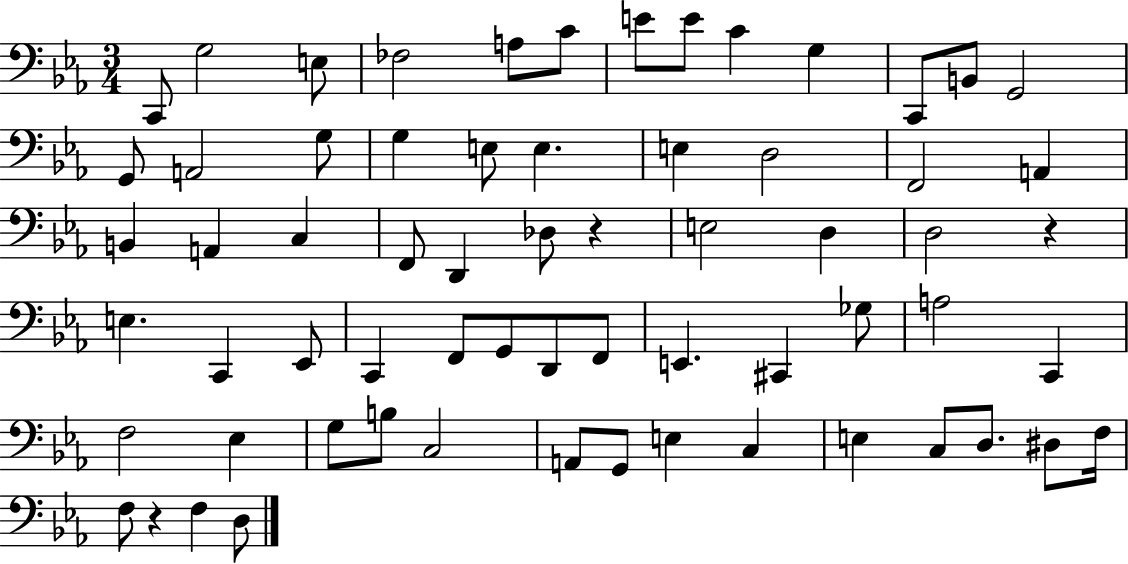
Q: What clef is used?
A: bass